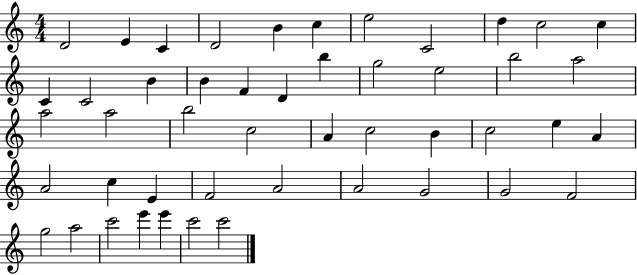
D4/h E4/q C4/q D4/h B4/q C5/q E5/h C4/h D5/q C5/h C5/q C4/q C4/h B4/q B4/q F4/q D4/q B5/q G5/h E5/h B5/h A5/h A5/h A5/h B5/h C5/h A4/q C5/h B4/q C5/h E5/q A4/q A4/h C5/q E4/q F4/h A4/h A4/h G4/h G4/h F4/h G5/h A5/h C6/h E6/q E6/q C6/h C6/h